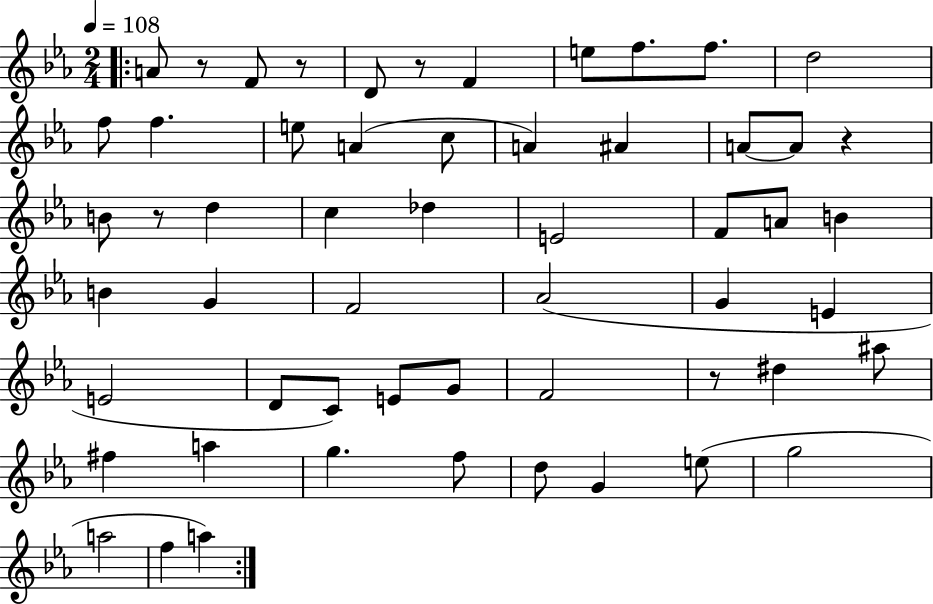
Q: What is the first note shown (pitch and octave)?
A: A4